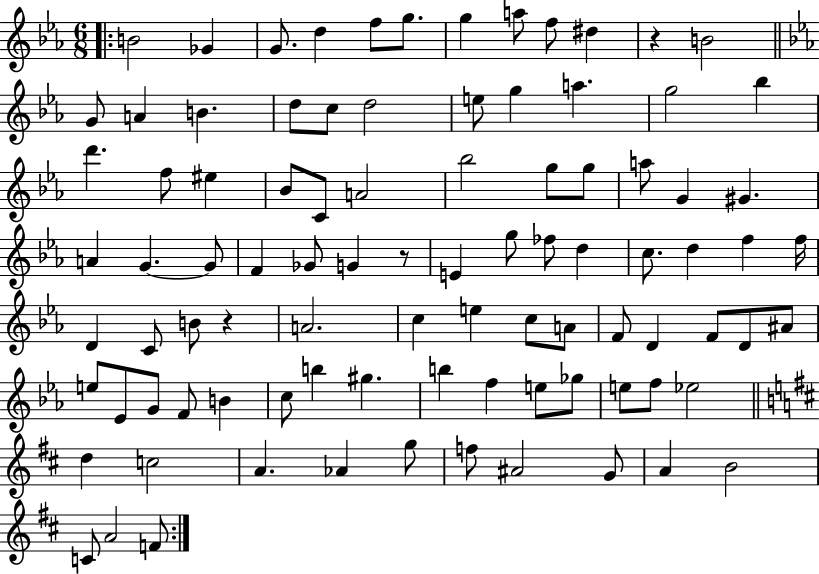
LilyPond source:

{
  \clef treble
  \numericTimeSignature
  \time 6/8
  \key ees \major
  \repeat volta 2 { \bar ".|:" b'2 ges'4 | g'8. d''4 f''8 g''8. | g''4 a''8 f''8 dis''4 | r4 b'2 | \break \bar "||" \break \key c \minor g'8 a'4 b'4. | d''8 c''8 d''2 | e''8 g''4 a''4. | g''2 bes''4 | \break d'''4. f''8 eis''4 | bes'8 c'8 a'2 | bes''2 g''8 g''8 | a''8 g'4 gis'4. | \break a'4 g'4.~ g'8 | f'4 ges'8 g'4 r8 | e'4 g''8 fes''8 d''4 | c''8. d''4 f''4 f''16 | \break d'4 c'8 b'8 r4 | a'2. | c''4 e''4 c''8 a'8 | f'8 d'4 f'8 d'8 ais'8 | \break e''8 ees'8 g'8 f'8 b'4 | c''8 b''4 gis''4. | b''4 f''4 e''8 ges''8 | e''8 f''8 ees''2 | \break \bar "||" \break \key d \major d''4 c''2 | a'4. aes'4 g''8 | f''8 ais'2 g'8 | a'4 b'2 | \break c'8 a'2 f'8 | }
}